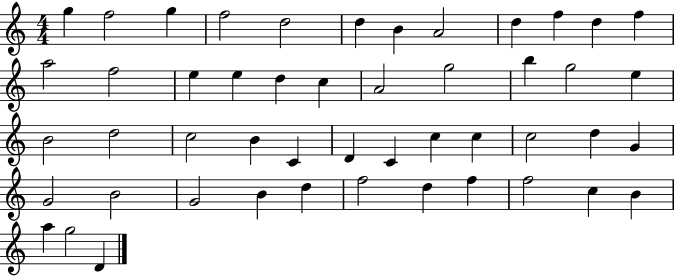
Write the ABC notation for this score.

X:1
T:
M:4/4
L:1/8
K:C
g2 f4 g2 | f4 d4 | d2 B2 A4 | d2 f2 d2 f2 |
a4 f4 | e2 e2 d2 c2 | A4 g4 | b2 g4 e2 |
B4 d4 | c4 B2 C2 | D2 C2 c2 c2 | c4 d2 G2 |
G4 B4 | G4 B2 d2 | f4 d2 f2 | f4 c2 B2 |
a2 g4 D2 |]